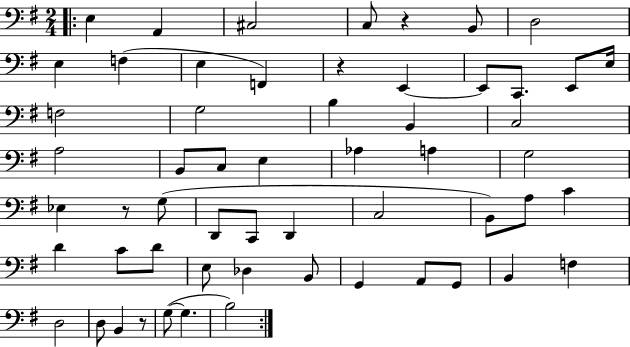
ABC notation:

X:1
T:
M:2/4
L:1/8
K:G clef=bass
|: E,2 A,,2 | ^C,4 | C, z2 B,, | D,4 |
E,2 (=F,2 | E,2 =F,,2) | z2 E,,2- | E,, C,,3/2 E,, E,/2 |
=F,4 | G,4 | B,2 B,,2 | C,4 |
A,4 | B,, C, E,2 | _A,2 =A,2 | G,4 |
_E,2 z (G, | D,, C,, D,,2 | C,4 | B,,) A, C2 |
D2 C D | E, _D,2 B,, | G,,2 A,, G,, | B,,2 =F,2 |
D,4 | D, B,,2 z | (G,- G,3 | B,4) :|